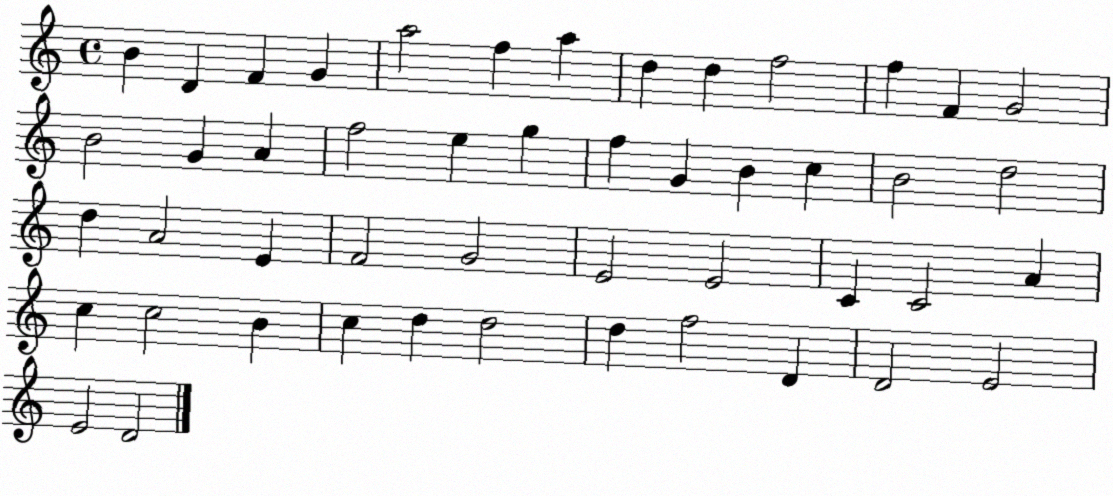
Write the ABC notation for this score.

X:1
T:
M:C
L:1/8
K:C
B2 D2 F2 G2 | a4 f2 a2 | d2 d2 f4 | f2 F2 G4 |
B4 G2 A2 | f4 e2 g2 | f2 G2 B2 c2 | B4 d4 |
d2 A4 E2 | F4 G4 | E4 E4 | C2 C4 A2 |
c2 c4 B2 | c2 d2 d4 | d2 f4 D2 | D4 E4 |
E4 D4 |]